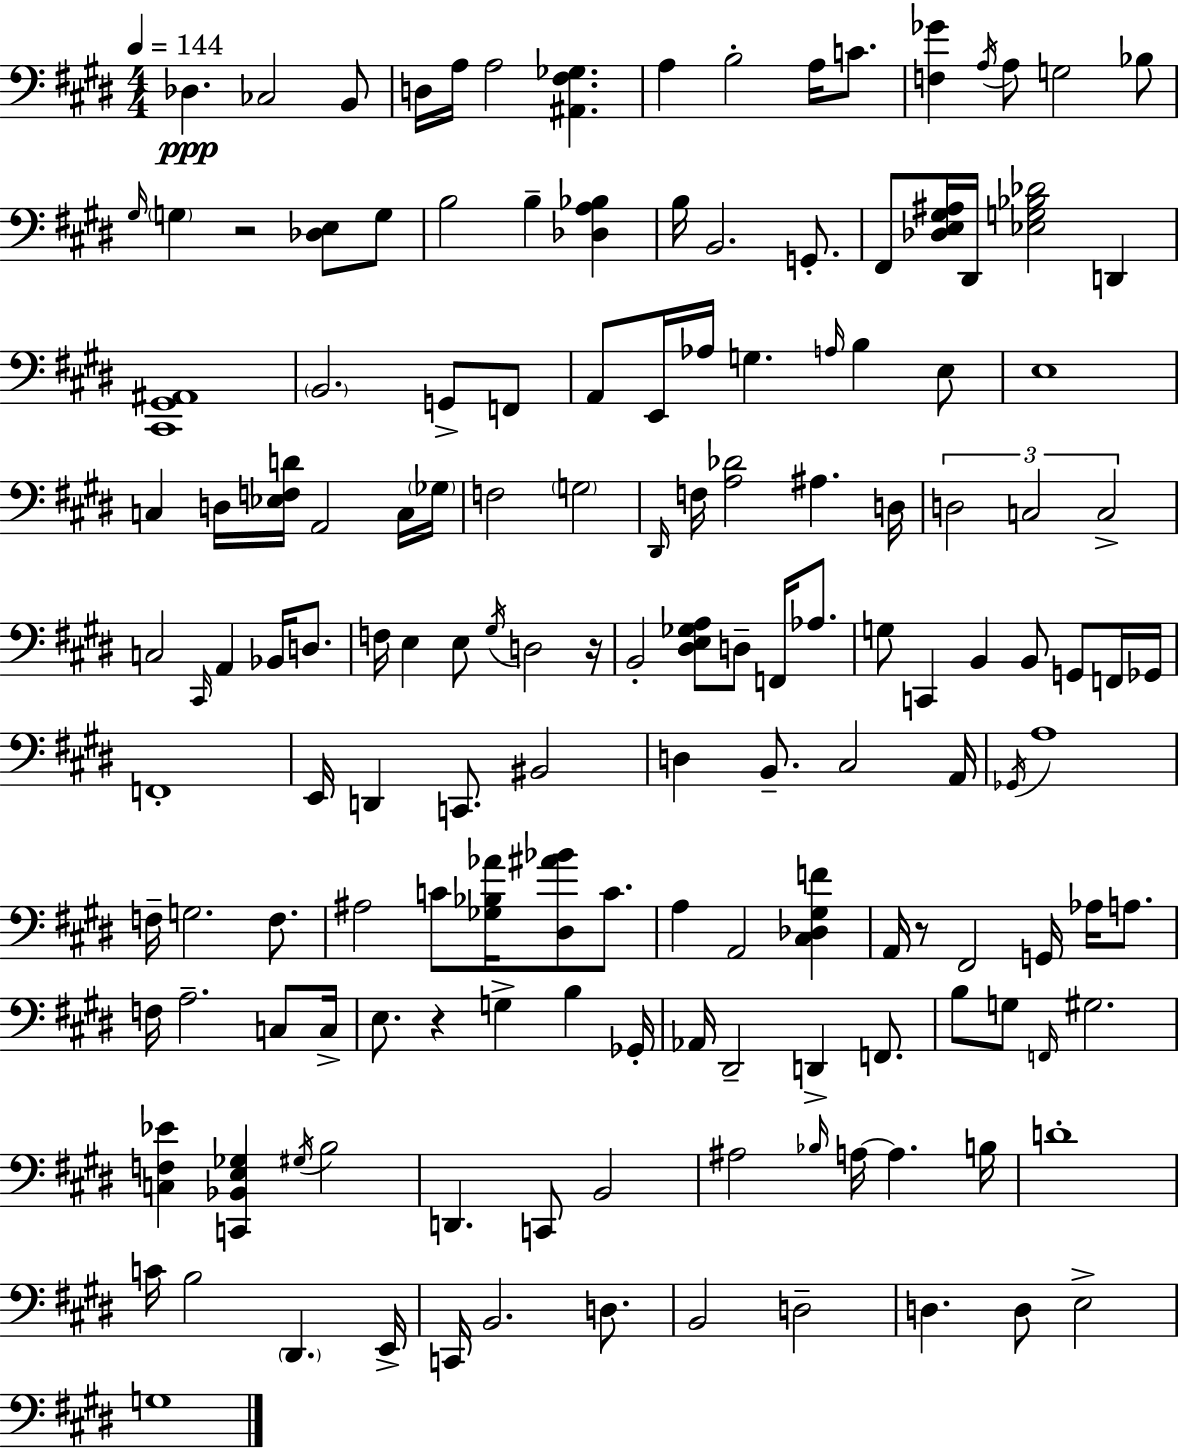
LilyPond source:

{
  \clef bass
  \numericTimeSignature
  \time 4/4
  \key e \major
  \tempo 4 = 144
  des4.\ppp ces2 b,8 | d16 a16 a2 <ais, fis ges>4. | a4 b2-. a16 c'8. | <f ges'>4 \acciaccatura { a16 } a8 g2 bes8 | \break \grace { gis16 } \parenthesize g4 r2 <des e>8 g8 | b2 b4-- <des a bes>4 | b16 b,2. g,8.-. | fis,8 <des e gis ais>16 dis,16 <ees g bes des'>2 d,4 | \break <cis, gis, ais,>1 | \parenthesize b,2. g,8-> f,8 | a,8 e,16 aes16 g4. \grace { a16 } b4 e8 | e1 | \break c4 d16 <ees f d'>16 a,2 c16 \parenthesize ges16 | f2 \parenthesize g2 | \grace { dis,16 } f16 <a des'>2 ais4. d16 | \tuplet 3/2 { d2 c2 c2-> } | \break c2 \grace { cis,16 } a,4 bes,16 d8. | f16 e4 e8 \acciaccatura { gis16 } d2 r16 | b,2-. <dis e ges a>8 d8-- f,16 aes8. | g8 c,4 b,4 b,8 g,8 f,16 ges,16 | \break f,1-. | e,16 d,4 c,8. bis,2 | d4 b,8.-- cis2 a,16 | \acciaccatura { ges,16 } a1 | \break f16-- g2. f8. | ais2 c'8 <ges bes aes'>16 <dis ais' bes'>8 c'8. | a4 a,2 <cis des gis f'>4 | a,16 r8 fis,2 g,16 aes16 a8. | \break f16 a2.-- c8 c16-> | e8. r4 g4-> b4 ges,16-. | aes,16 dis,2-- d,4-> f,8. | b8 g8 \grace { f,16 } gis2. | \break <c f ees'>4 <c, bes, e ges>4 \acciaccatura { gis16 } b2 | d,4. c,8 b,2 | ais2 \grace { bes16 } a16~ a4. b16 | d'1-. | \break c'16 b2 \parenthesize dis,4. e,16-> | c,16 b,2. d8. | b,2 d2-- | d4. d8 e2-> | \break g1 | \bar "|."
}